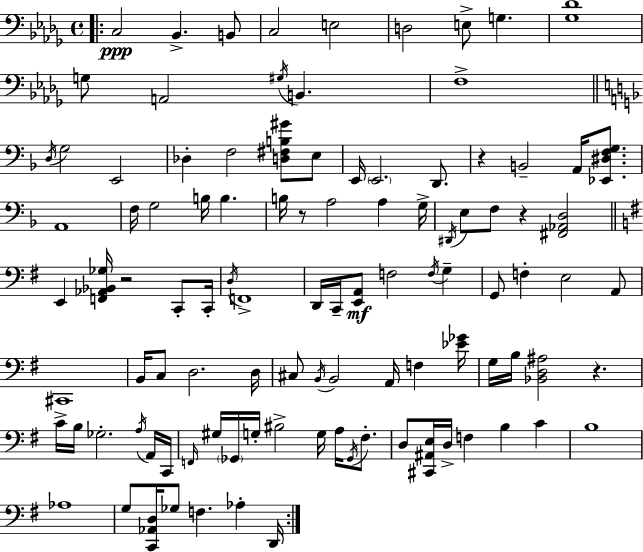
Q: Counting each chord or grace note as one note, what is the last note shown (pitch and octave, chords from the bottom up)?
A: D2